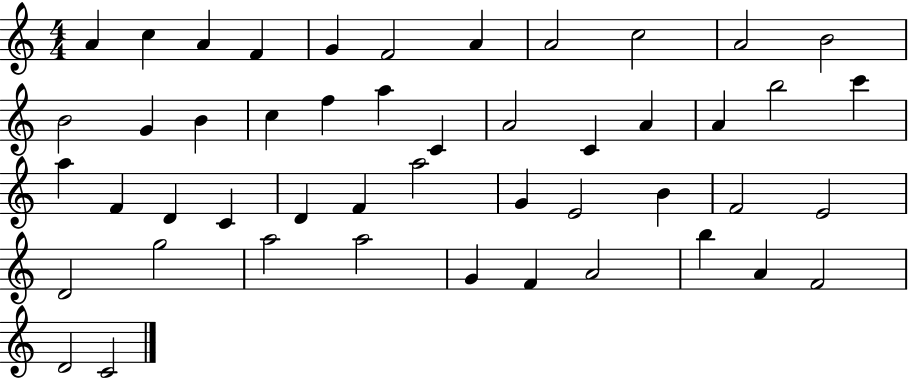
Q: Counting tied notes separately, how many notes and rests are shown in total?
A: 48